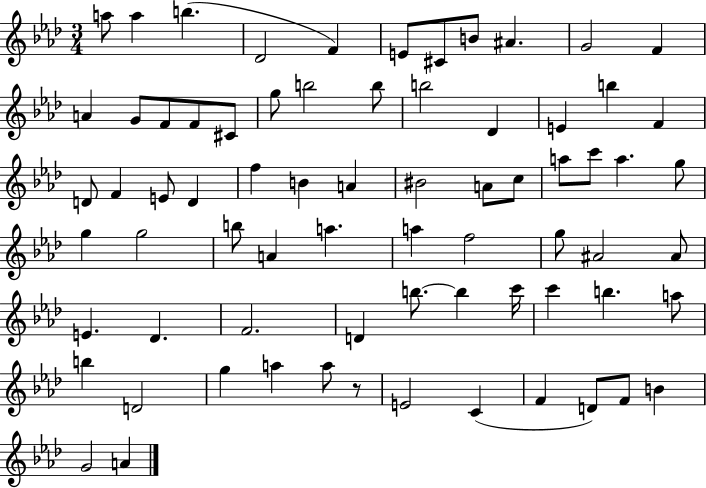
A5/e A5/q B5/q. Db4/h F4/q E4/e C#4/e B4/e A#4/q. G4/h F4/q A4/q G4/e F4/e F4/e C#4/e G5/e B5/h B5/e B5/h Db4/q E4/q B5/q F4/q D4/e F4/q E4/e D4/q F5/q B4/q A4/q B#4/h A4/e C5/e A5/e C6/e A5/q. G5/e G5/q G5/h B5/e A4/q A5/q. A5/q F5/h G5/e A#4/h A#4/e E4/q. Db4/q. F4/h. D4/q B5/e. B5/q C6/s C6/q B5/q. A5/e B5/q D4/h G5/q A5/q A5/e R/e E4/h C4/q F4/q D4/e F4/e B4/q G4/h A4/q